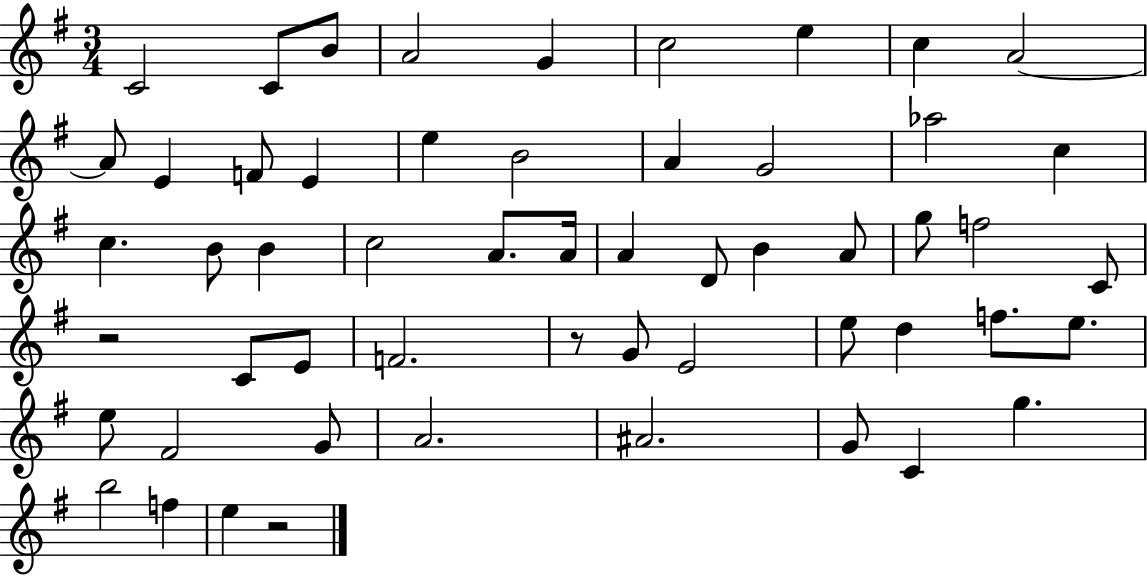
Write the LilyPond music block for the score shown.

{
  \clef treble
  \numericTimeSignature
  \time 3/4
  \key g \major
  c'2 c'8 b'8 | a'2 g'4 | c''2 e''4 | c''4 a'2~ | \break a'8 e'4 f'8 e'4 | e''4 b'2 | a'4 g'2 | aes''2 c''4 | \break c''4. b'8 b'4 | c''2 a'8. a'16 | a'4 d'8 b'4 a'8 | g''8 f''2 c'8 | \break r2 c'8 e'8 | f'2. | r8 g'8 e'2 | e''8 d''4 f''8. e''8. | \break e''8 fis'2 g'8 | a'2. | ais'2. | g'8 c'4 g''4. | \break b''2 f''4 | e''4 r2 | \bar "|."
}